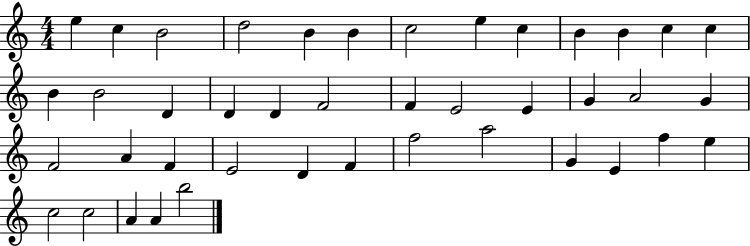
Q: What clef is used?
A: treble